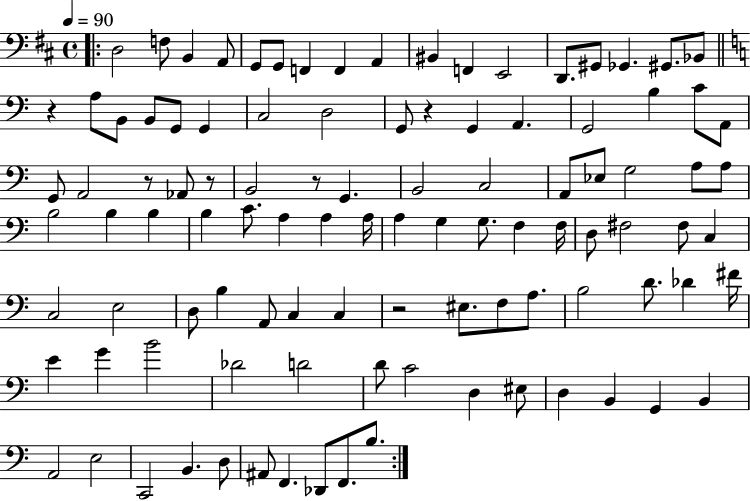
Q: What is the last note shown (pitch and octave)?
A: B3